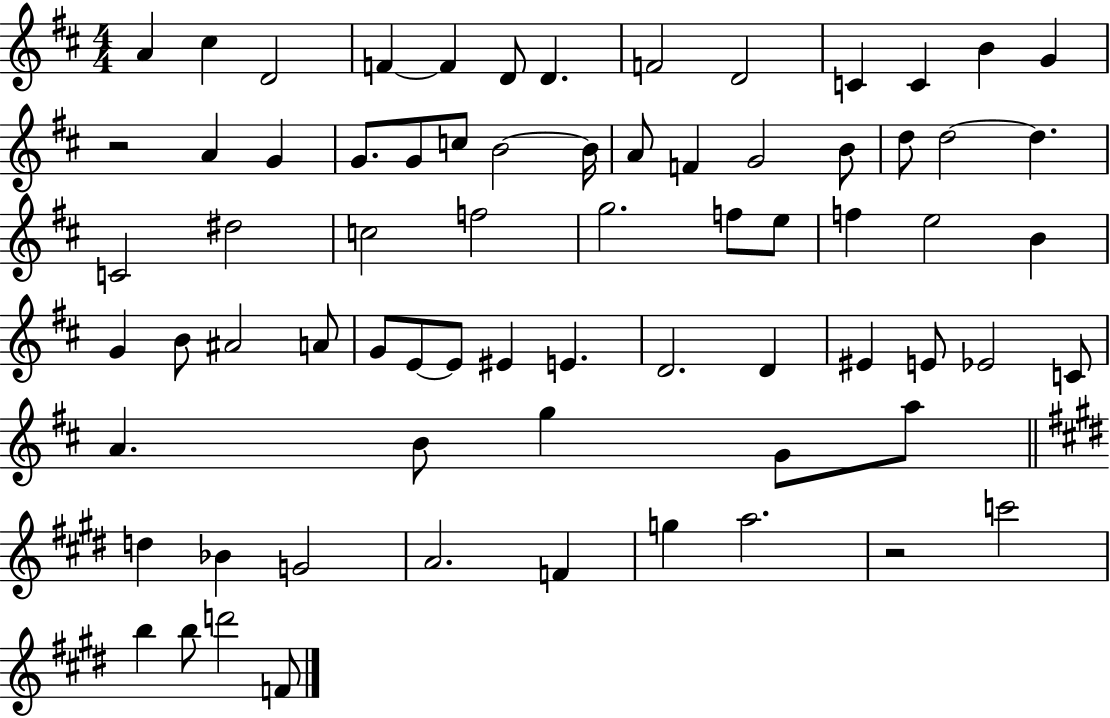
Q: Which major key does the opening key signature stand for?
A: D major